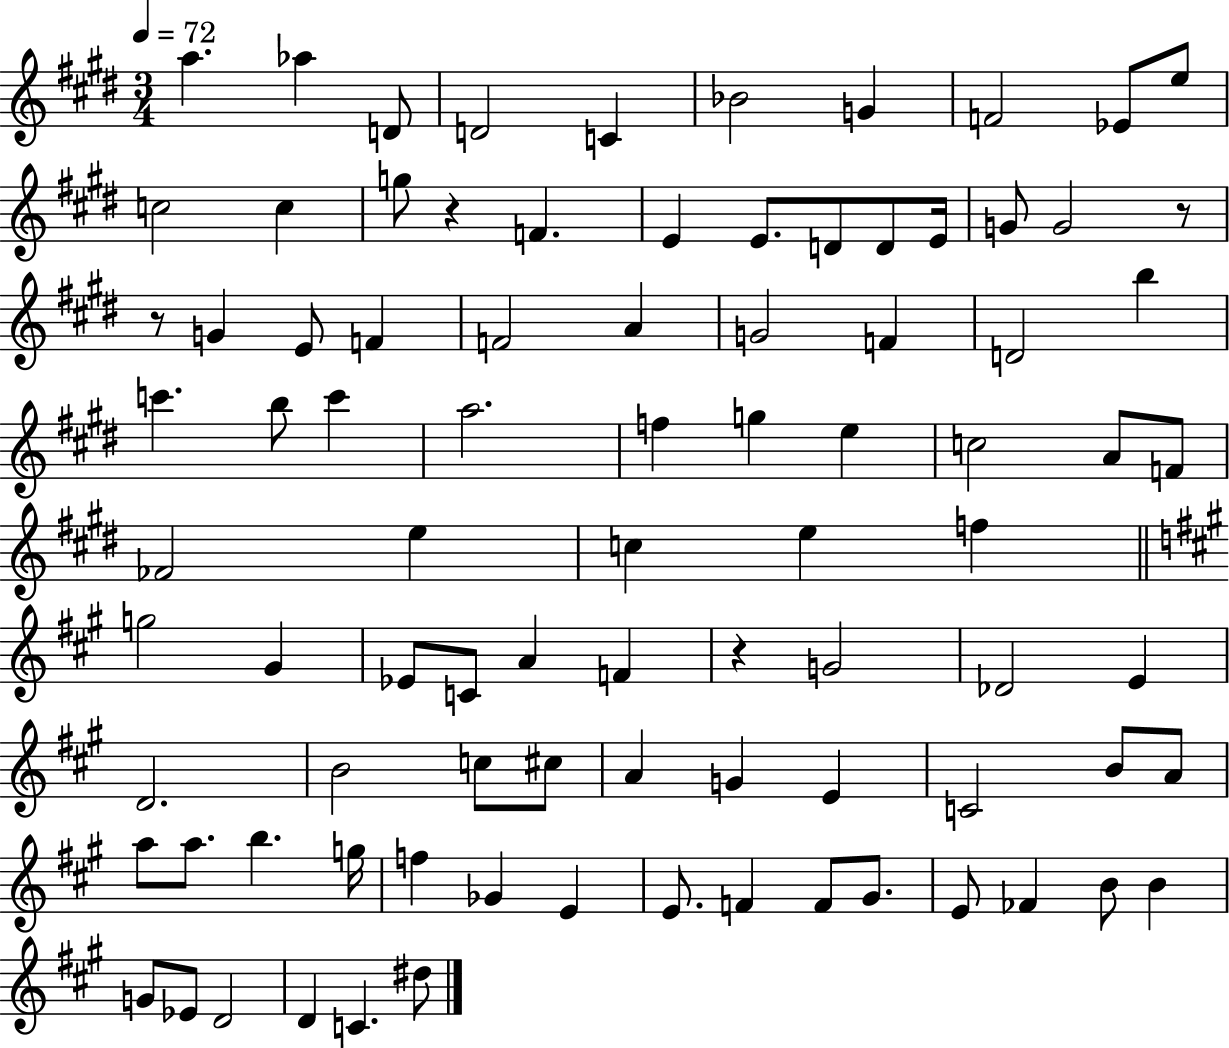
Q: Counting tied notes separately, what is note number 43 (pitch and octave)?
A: C5